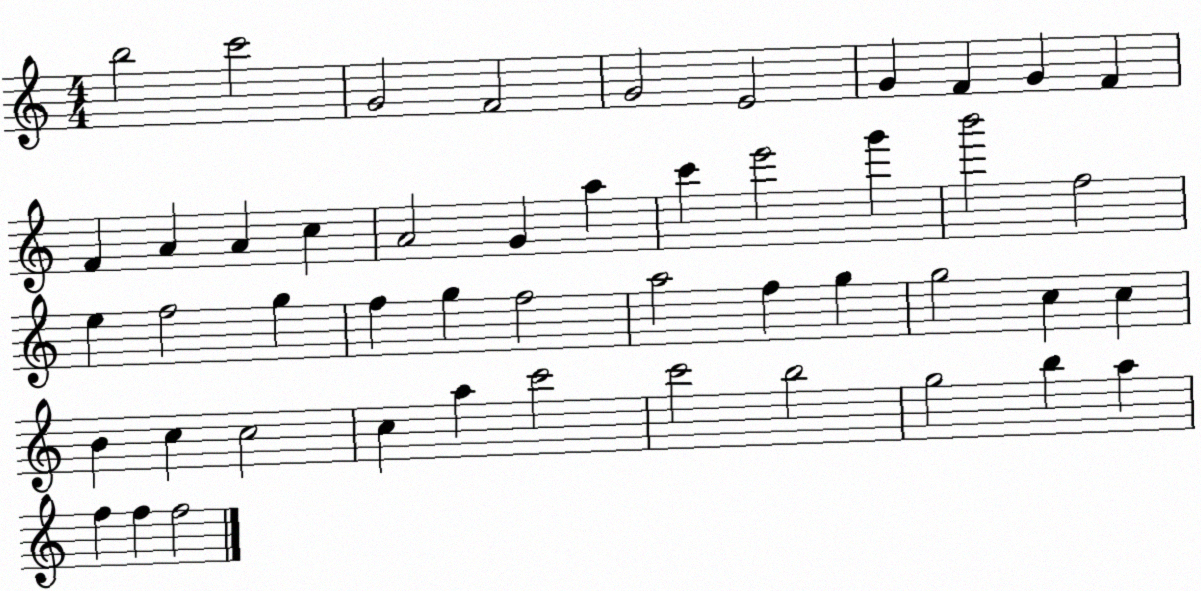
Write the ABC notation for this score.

X:1
T:
M:4/4
L:1/8
K:C
b4 c'4 | G4 F4 | G4 E4 | G2 F2 G2 F2 |
F2 A2 A2 c2 | A4 G2 a2 | c'2 e'4 g'2 | b'4 f4 |
e2 f4 g2 | f2 g2 f4 | a4 f2 g2 | g4 c2 c2 |
B2 c2 c4 | c2 a2 c'4 | c'4 b4 | g4 b2 a2 |
f2 f2 f4 |]